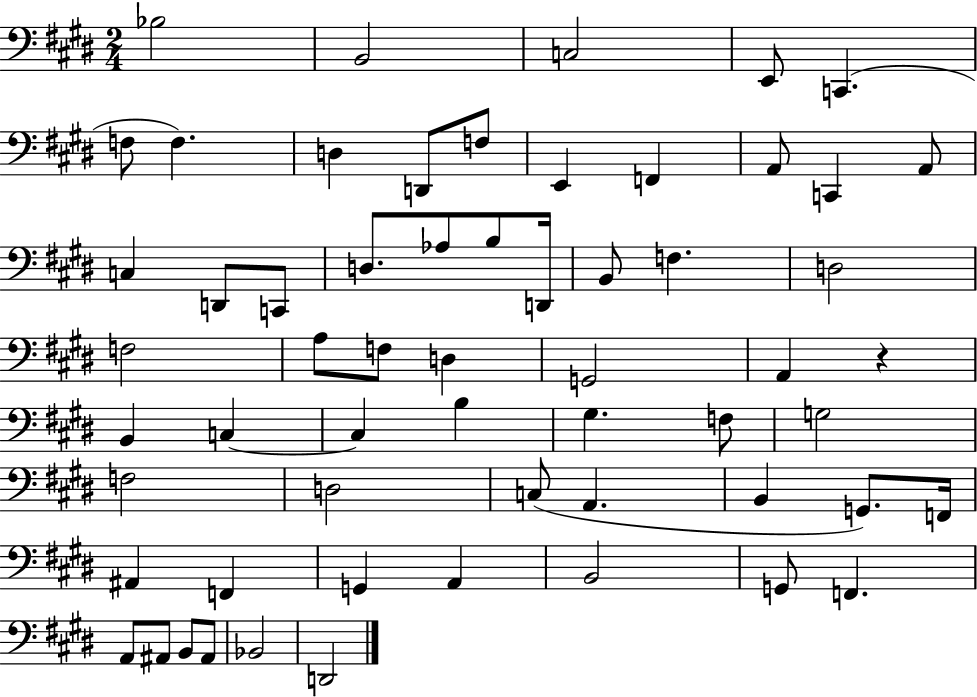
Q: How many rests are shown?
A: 1